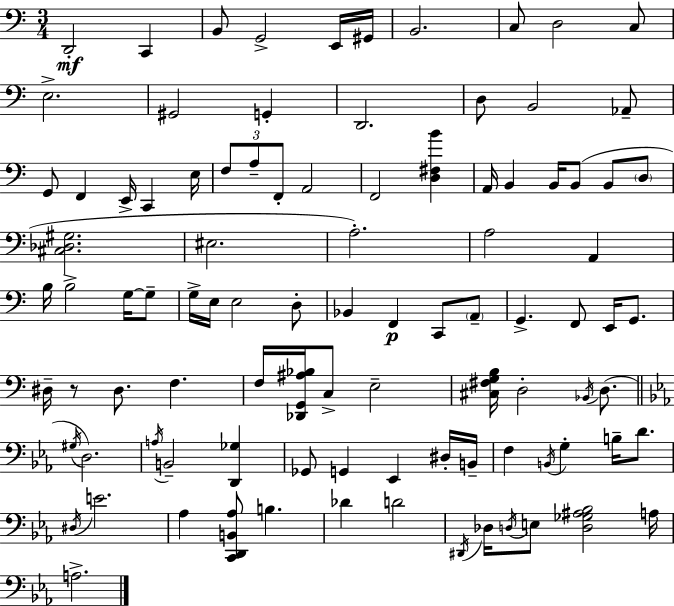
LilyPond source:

{
  \clef bass
  \numericTimeSignature
  \time 3/4
  \key c \major
  d,2-.\mf c,4 | b,8 g,2-> e,16 gis,16 | b,2. | c8 d2 c8 | \break e2.-> | gis,2 g,4-. | d,2. | d8 b,2 aes,8-- | \break g,8 f,4 e,16-> c,4 e16 | \tuplet 3/2 { f8 a8-- f,8-. } a,2 | f,2 <d fis b'>4 | a,16 b,4 b,16 b,8( b,8 \parenthesize d8 | \break <cis des gis>2. | eis2. | a2.-.) | a2 a,4 | \break b16 b2-> g16~ g8-- | g16-> e16 e2 d8-. | bes,4 f,4\p c,8 \parenthesize a,8-- | g,4.-> f,8 e,16 g,8. | \break dis16-- r8 dis8. f4. | f16 <des, g, ais bes>16 c8-> e2-- | <cis fis g b>16 d2-. \acciaccatura { bes,16 }( d8. | \bar "||" \break \key ees \major \acciaccatura { gis16 } d2.) | \acciaccatura { a16 } b,2-- <d, ges>4 | ges,8 g,4 ees,4 dis16-. b,16-- | f4 \acciaccatura { b,16 } g4-. b16-- d'8. | \break \acciaccatura { dis16 } e'2. | aes4 <c, d, b, aes>8 b4. | des'4 d'2 | \acciaccatura { dis,16 } des16 \acciaccatura { d16 } e8 <d ges ais bes>2 a16 | \break a2.-> | \bar "|."
}